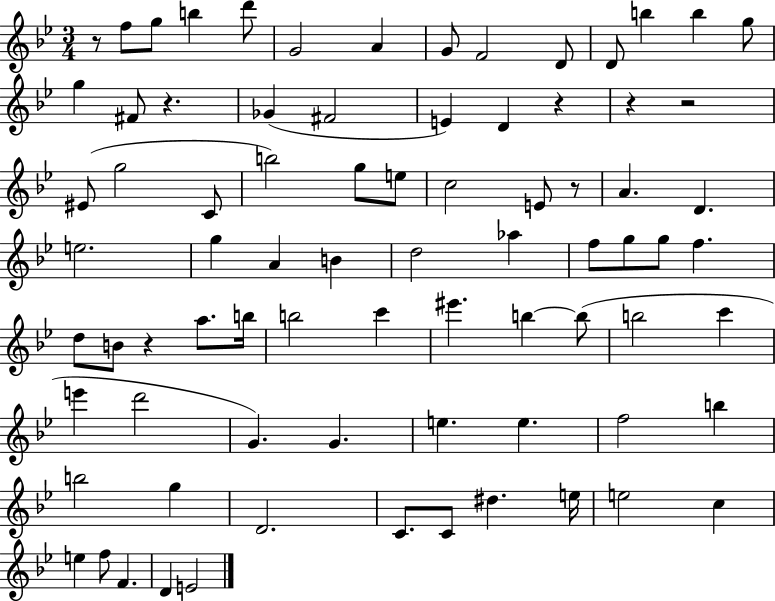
R/e F5/e G5/e B5/q D6/e G4/h A4/q G4/e F4/h D4/e D4/e B5/q B5/q G5/e G5/q F#4/e R/q. Gb4/q F#4/h E4/q D4/q R/q R/q R/h E#4/e G5/h C4/e B5/h G5/e E5/e C5/h E4/e R/e A4/q. D4/q. E5/h. G5/q A4/q B4/q D5/h Ab5/q F5/e G5/e G5/e F5/q. D5/e B4/e R/q A5/e. B5/s B5/h C6/q E#6/q. B5/q B5/e B5/h C6/q E6/q D6/h G4/q. G4/q. E5/q. E5/q. F5/h B5/q B5/h G5/q D4/h. C4/e. C4/e D#5/q. E5/s E5/h C5/q E5/q F5/e F4/q. D4/q E4/h